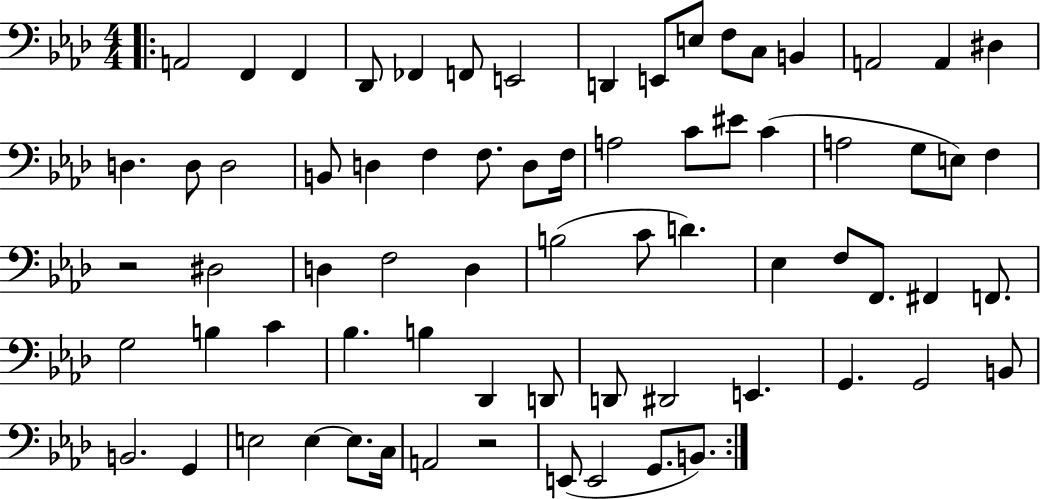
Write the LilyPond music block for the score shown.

{
  \clef bass
  \numericTimeSignature
  \time 4/4
  \key aes \major
  \repeat volta 2 { \bar ".|:" a,2 f,4 f,4 | des,8 fes,4 f,8 e,2 | d,4 e,8 e8 f8 c8 b,4 | a,2 a,4 dis4 | \break d4. d8 d2 | b,8 d4 f4 f8. d8 f16 | a2 c'8 eis'8 c'4( | a2 g8 e8) f4 | \break r2 dis2 | d4 f2 d4 | b2( c'8 d'4.) | ees4 f8 f,8. fis,4 f,8. | \break g2 b4 c'4 | bes4. b4 des,4 d,8 | d,8 dis,2 e,4. | g,4. g,2 b,8 | \break b,2. g,4 | e2 e4~ e8. c16 | a,2 r2 | e,8( e,2 g,8. b,8.) | \break }
}